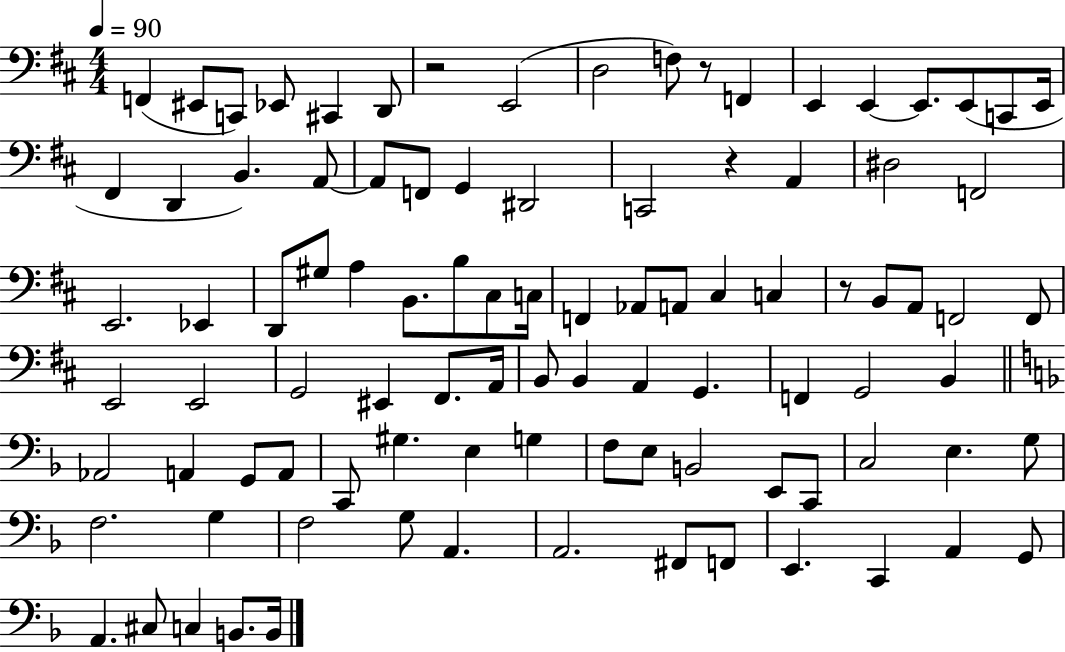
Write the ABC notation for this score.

X:1
T:
M:4/4
L:1/8
Q:1/4=90
K:D clef=bass
(=F,,2 ^E,, =C,,) _E,, ^C,,2 D,, | z4 (E,,4 | D,4 =F,) z =F,,2 | E,,2 E,,2- E,,3/2 (E,, =C,, E,,/2 |
F,,2 D,,2 B,,3) A,,- | A,, =F,, G,,2 ^D,,4 | =C,,4 z2 A,,2 | ^D,4 =F,,4 |
E,,6 _E,,2 | D,, ^G, A,2 B,,3/2 B, C, =C,/2 | =F,,2 _A,, =A,, C,2 =C,2 | z B,, A,, =F,,4 =F,, |
E,,4 E,,4 | G,,4 ^E,,2 F,,3/2 A,,/2 | B,, B,,2 A,,2 G,,3 | =F,,2 G,,4 B,,2 ||
K:F clef=bass
_A,,4 =A,,2 G,, =A,, | C,, ^G,3 E,2 =G,2 | F, E, =B,,4 E,, C,, | C,4 E,3 G, |
F,6 G,2 | F,4 G, A,,3 | A,,6 ^F,, =F,, | E,,3 C,,2 A,,2 G,, |
A,,3 ^C, =C,2 =B,,3/2 =B,,/2 |]